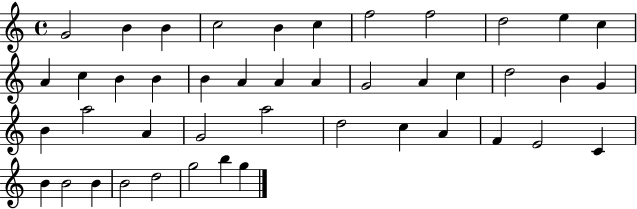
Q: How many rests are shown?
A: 0